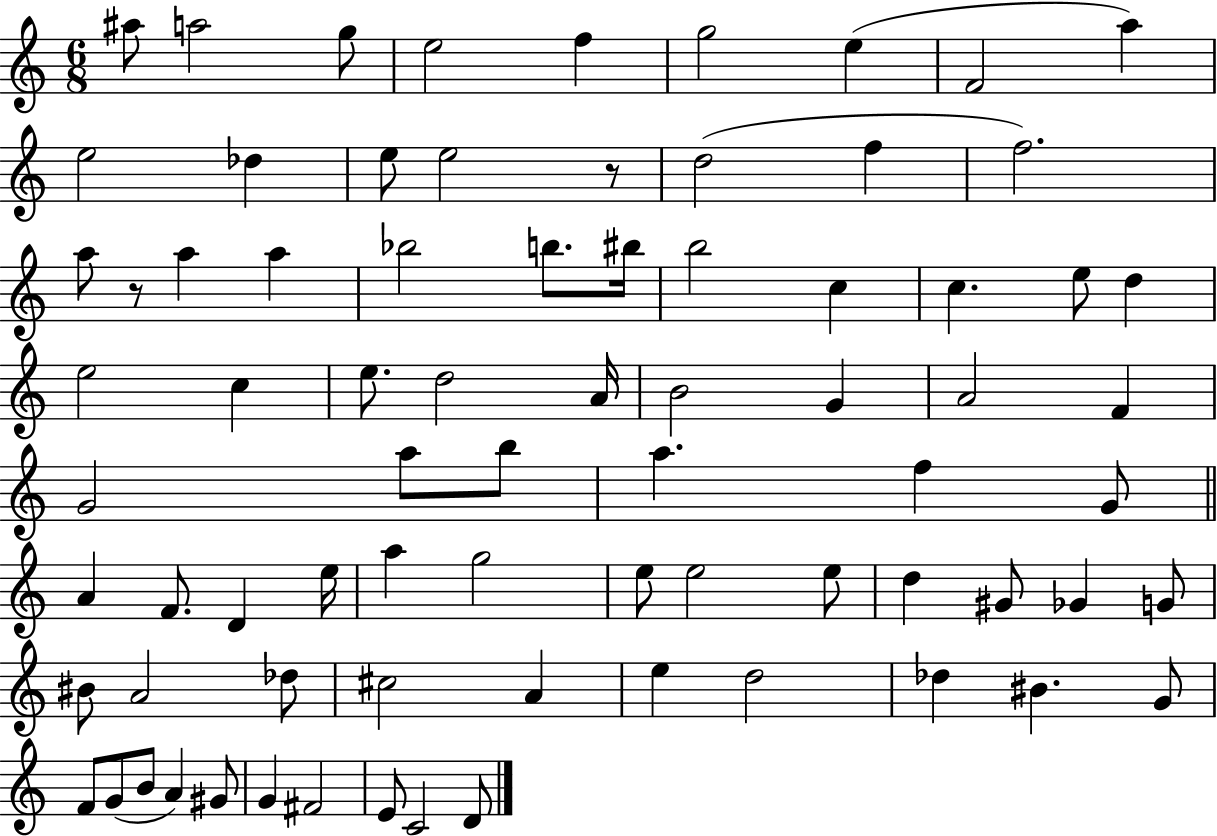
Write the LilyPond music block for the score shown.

{
  \clef treble
  \numericTimeSignature
  \time 6/8
  \key c \major
  ais''8 a''2 g''8 | e''2 f''4 | g''2 e''4( | f'2 a''4) | \break e''2 des''4 | e''8 e''2 r8 | d''2( f''4 | f''2.) | \break a''8 r8 a''4 a''4 | bes''2 b''8. bis''16 | b''2 c''4 | c''4. e''8 d''4 | \break e''2 c''4 | e''8. d''2 a'16 | b'2 g'4 | a'2 f'4 | \break g'2 a''8 b''8 | a''4. f''4 g'8 | \bar "||" \break \key c \major a'4 f'8. d'4 e''16 | a''4 g''2 | e''8 e''2 e''8 | d''4 gis'8 ges'4 g'8 | \break bis'8 a'2 des''8 | cis''2 a'4 | e''4 d''2 | des''4 bis'4. g'8 | \break f'8 g'8( b'8 a'4) gis'8 | g'4 fis'2 | e'8 c'2 d'8 | \bar "|."
}